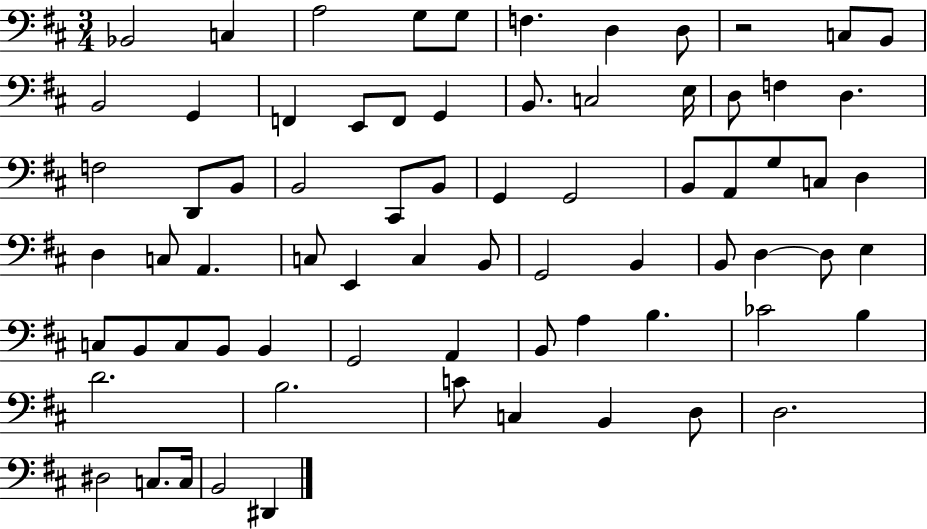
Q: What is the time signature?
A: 3/4